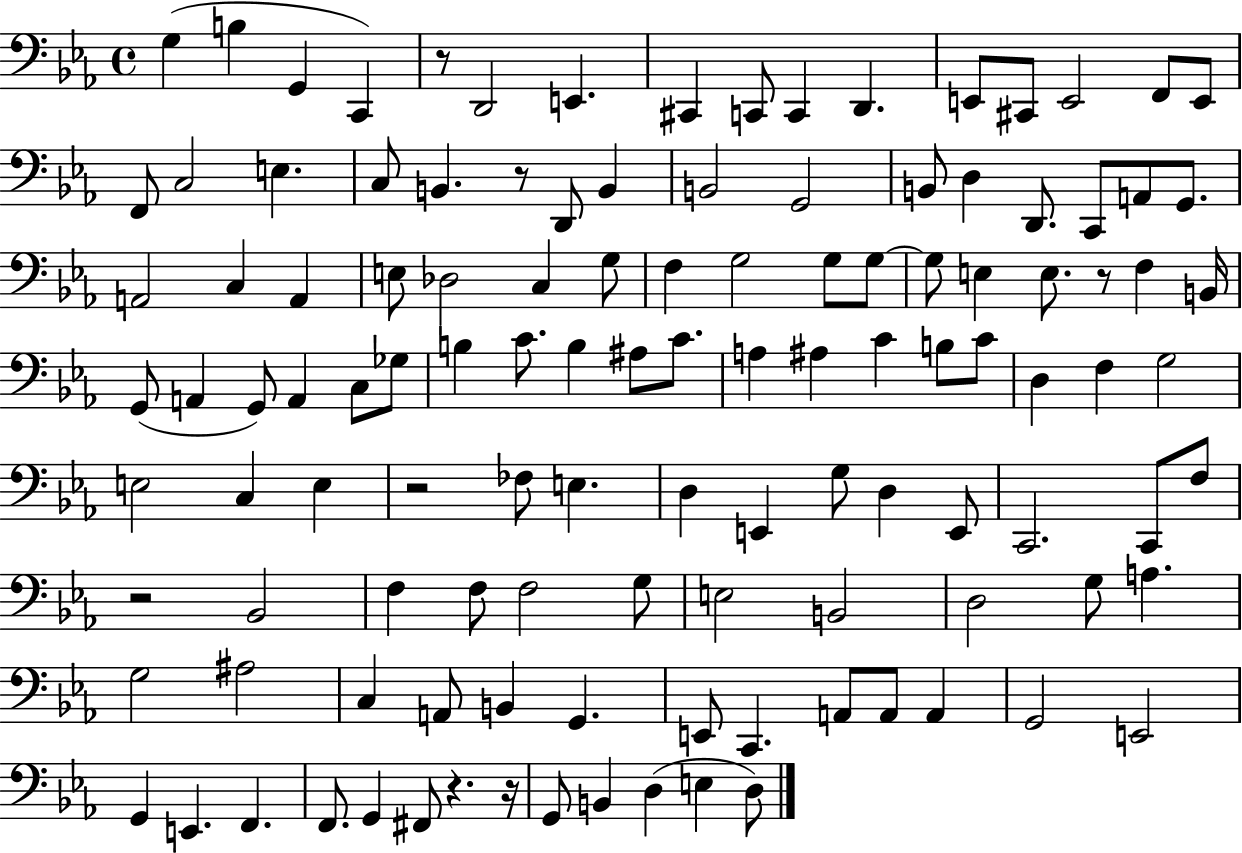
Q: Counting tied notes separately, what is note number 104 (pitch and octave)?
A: F2